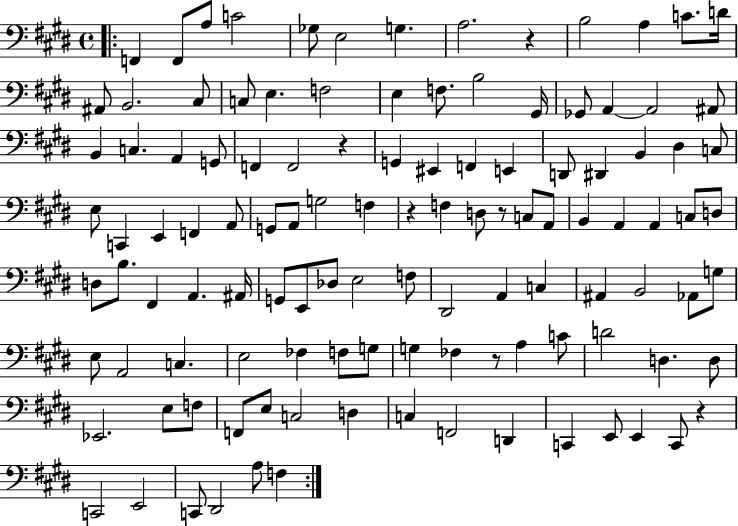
{
  \clef bass
  \time 4/4
  \defaultTimeSignature
  \key e \major
  \repeat volta 2 { \bar ".|:" f,4 f,8 a8 c'2 | ges8 e2 g4. | a2. r4 | b2 a4 c'8. d'16 | \break ais,8 b,2. cis8 | c8 e4. f2 | e4 f8. b2 gis,16 | ges,8 a,4~ a,2 ais,8 | \break b,4 c4. a,4 g,8 | f,4 f,2 r4 | g,4 eis,4 f,4 e,4 | d,8 dis,4 b,4 dis4 c8 | \break e8 c,4 e,4 f,4 a,8 | g,8 a,8 g2 f4 | r4 f4 d8 r8 c8 a,8 | b,4 a,4 a,4 c8 d8 | \break d8 b8. fis,4 a,4. ais,16 | g,8 e,8 des8 e2 f8 | dis,2 a,4 c4 | ais,4 b,2 aes,8 g8 | \break e8 a,2 c4. | e2 fes4 f8 g8 | g4 fes4 r8 a4 c'8 | d'2 d4. d8 | \break ees,2. e8 f8 | f,8 e8 c2 d4 | c4 f,2 d,4 | c,4 e,8 e,4 c,8 r4 | \break c,2 e,2 | c,8 dis,2 a8 f4 | }
}